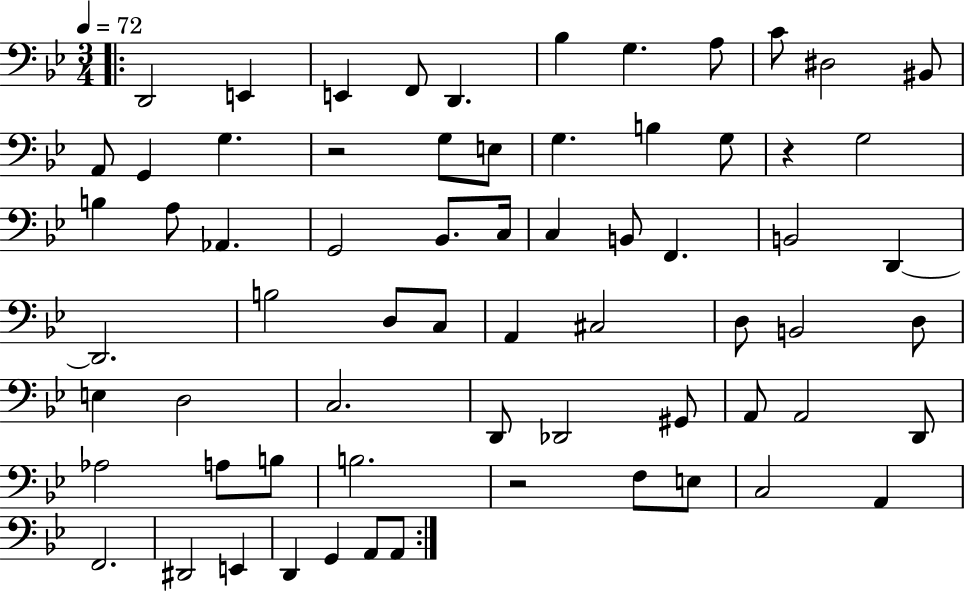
{
  \clef bass
  \numericTimeSignature
  \time 3/4
  \key bes \major
  \tempo 4 = 72
  \repeat volta 2 { \bar ".|:" d,2 e,4 | e,4 f,8 d,4. | bes4 g4. a8 | c'8 dis2 bis,8 | \break a,8 g,4 g4. | r2 g8 e8 | g4. b4 g8 | r4 g2 | \break b4 a8 aes,4. | g,2 bes,8. c16 | c4 b,8 f,4. | b,2 d,4~ | \break d,2. | b2 d8 c8 | a,4 cis2 | d8 b,2 d8 | \break e4 d2 | c2. | d,8 des,2 gis,8 | a,8 a,2 d,8 | \break aes2 a8 b8 | b2. | r2 f8 e8 | c2 a,4 | \break f,2. | dis,2 e,4 | d,4 g,4 a,8 a,8 | }
}